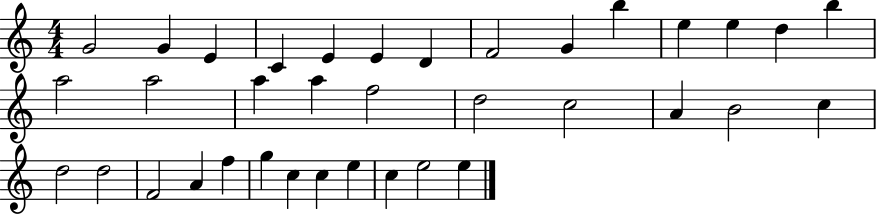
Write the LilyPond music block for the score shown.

{
  \clef treble
  \numericTimeSignature
  \time 4/4
  \key c \major
  g'2 g'4 e'4 | c'4 e'4 e'4 d'4 | f'2 g'4 b''4 | e''4 e''4 d''4 b''4 | \break a''2 a''2 | a''4 a''4 f''2 | d''2 c''2 | a'4 b'2 c''4 | \break d''2 d''2 | f'2 a'4 f''4 | g''4 c''4 c''4 e''4 | c''4 e''2 e''4 | \break \bar "|."
}